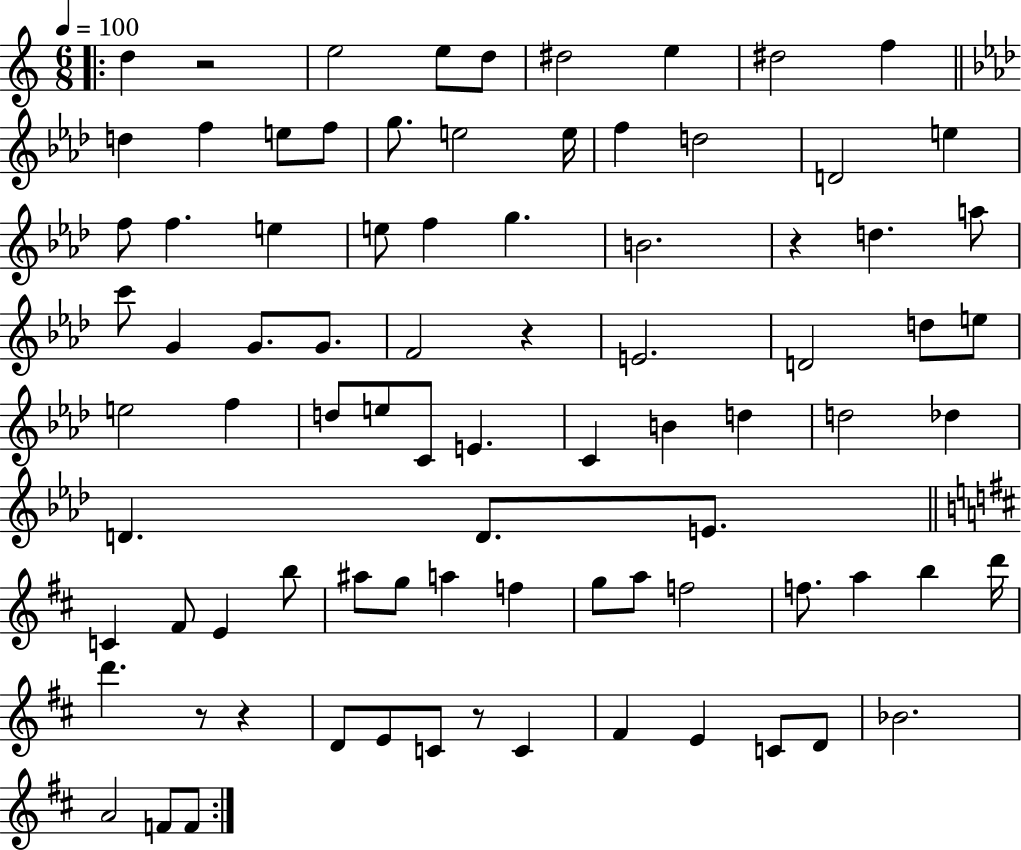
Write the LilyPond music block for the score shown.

{
  \clef treble
  \numericTimeSignature
  \time 6/8
  \key c \major
  \tempo 4 = 100
  \repeat volta 2 { \bar ".|:" d''4 r2 | e''2 e''8 d''8 | dis''2 e''4 | dis''2 f''4 | \break \bar "||" \break \key aes \major d''4 f''4 e''8 f''8 | g''8. e''2 e''16 | f''4 d''2 | d'2 e''4 | \break f''8 f''4. e''4 | e''8 f''4 g''4. | b'2. | r4 d''4. a''8 | \break c'''8 g'4 g'8. g'8. | f'2 r4 | e'2. | d'2 d''8 e''8 | \break e''2 f''4 | d''8 e''8 c'8 e'4. | c'4 b'4 d''4 | d''2 des''4 | \break d'4. d'8. e'8. | \bar "||" \break \key d \major c'4 fis'8 e'4 b''8 | ais''8 g''8 a''4 f''4 | g''8 a''8 f''2 | f''8. a''4 b''4 d'''16 | \break d'''4. r8 r4 | d'8 e'8 c'8 r8 c'4 | fis'4 e'4 c'8 d'8 | bes'2. | \break a'2 f'8 f'8 | }
}